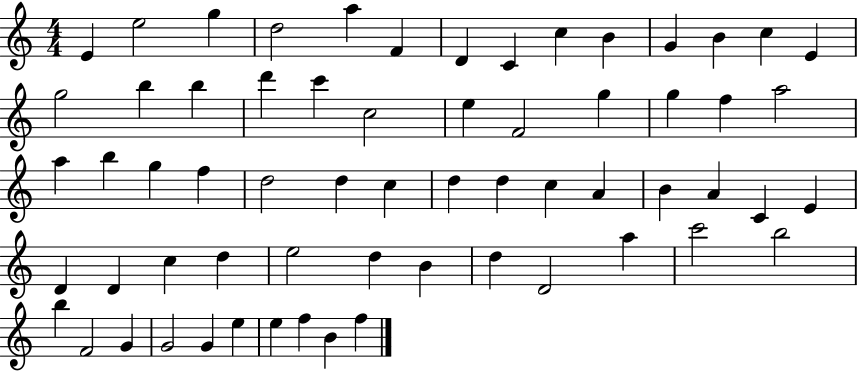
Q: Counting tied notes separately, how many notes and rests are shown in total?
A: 63